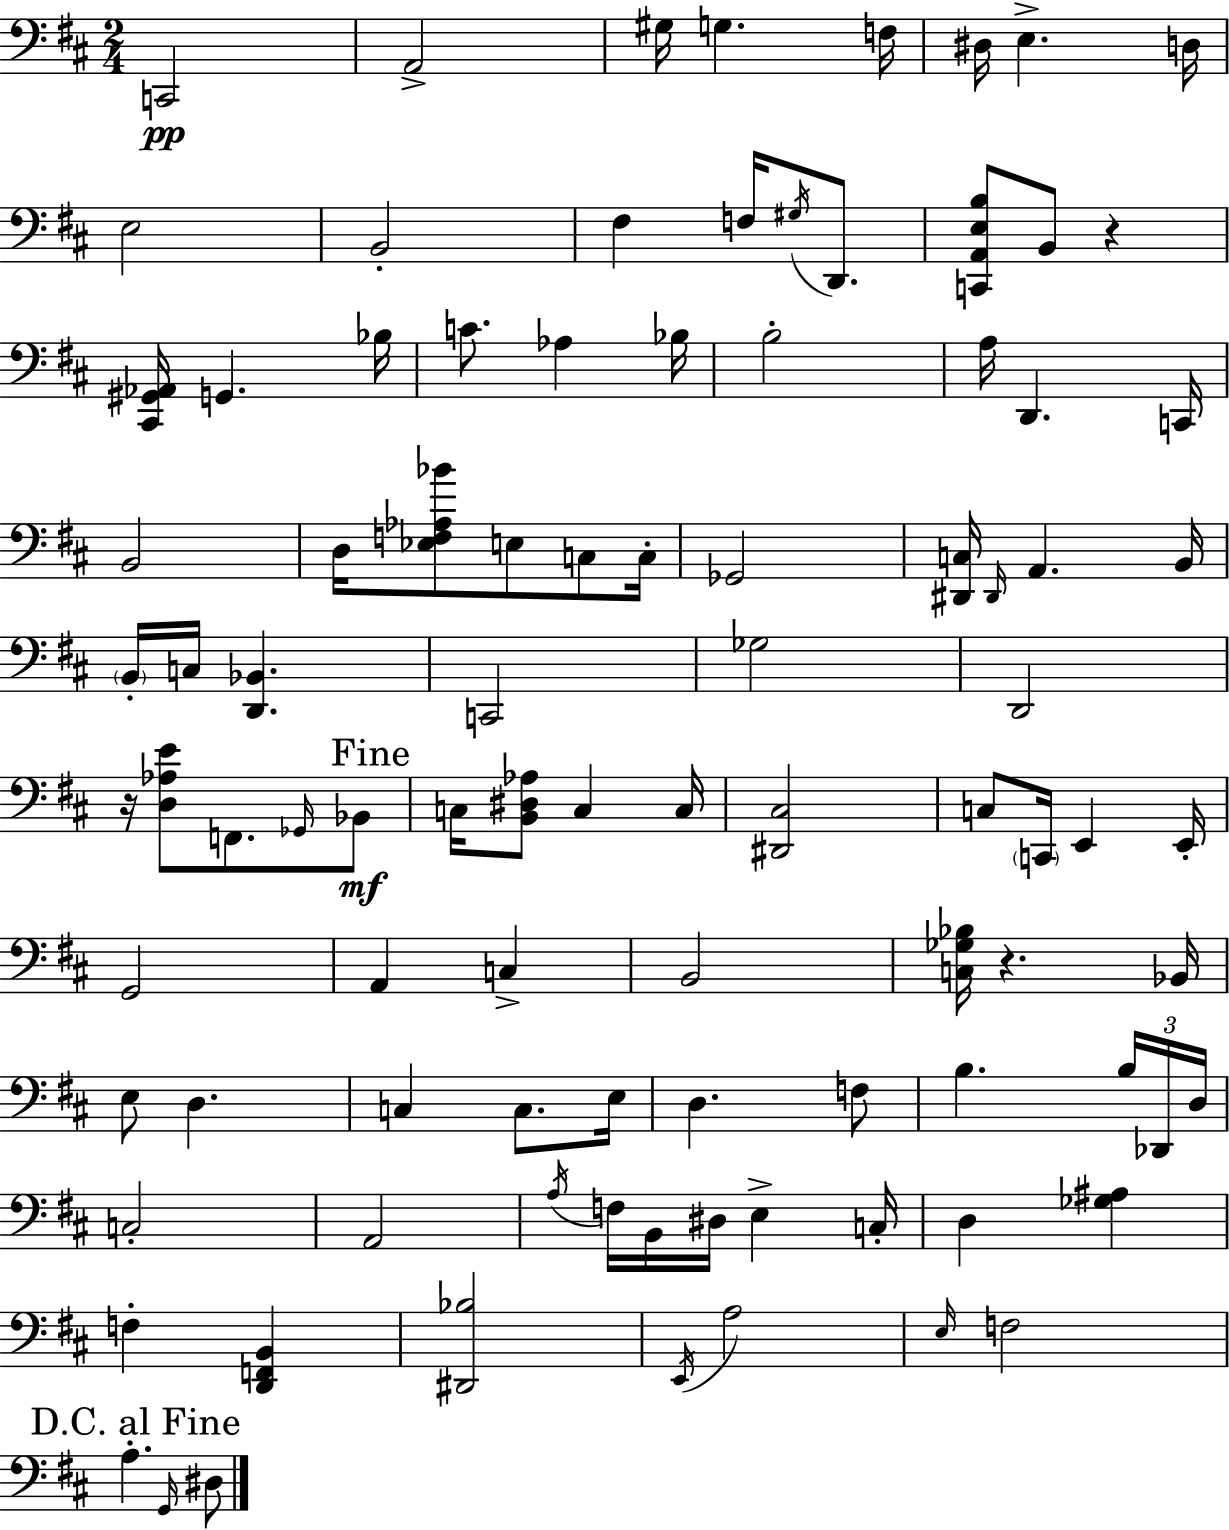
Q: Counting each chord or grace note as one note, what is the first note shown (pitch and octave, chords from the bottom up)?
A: C2